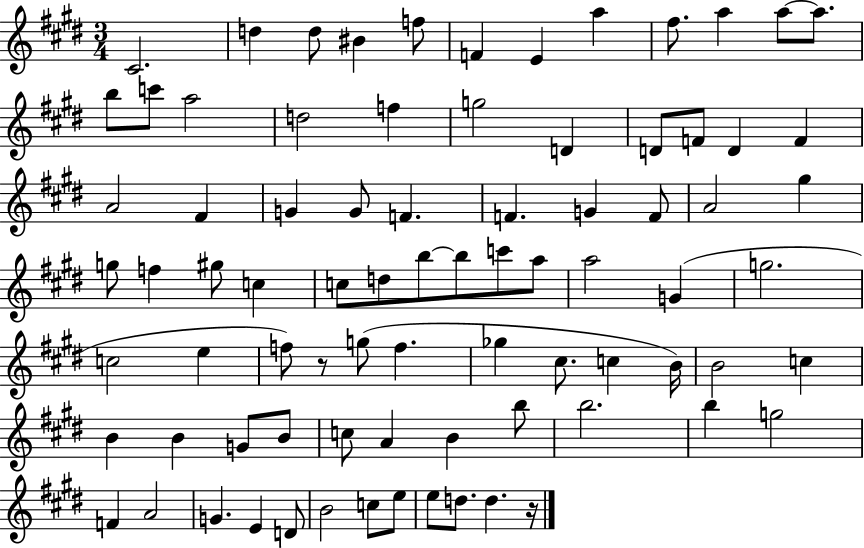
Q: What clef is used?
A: treble